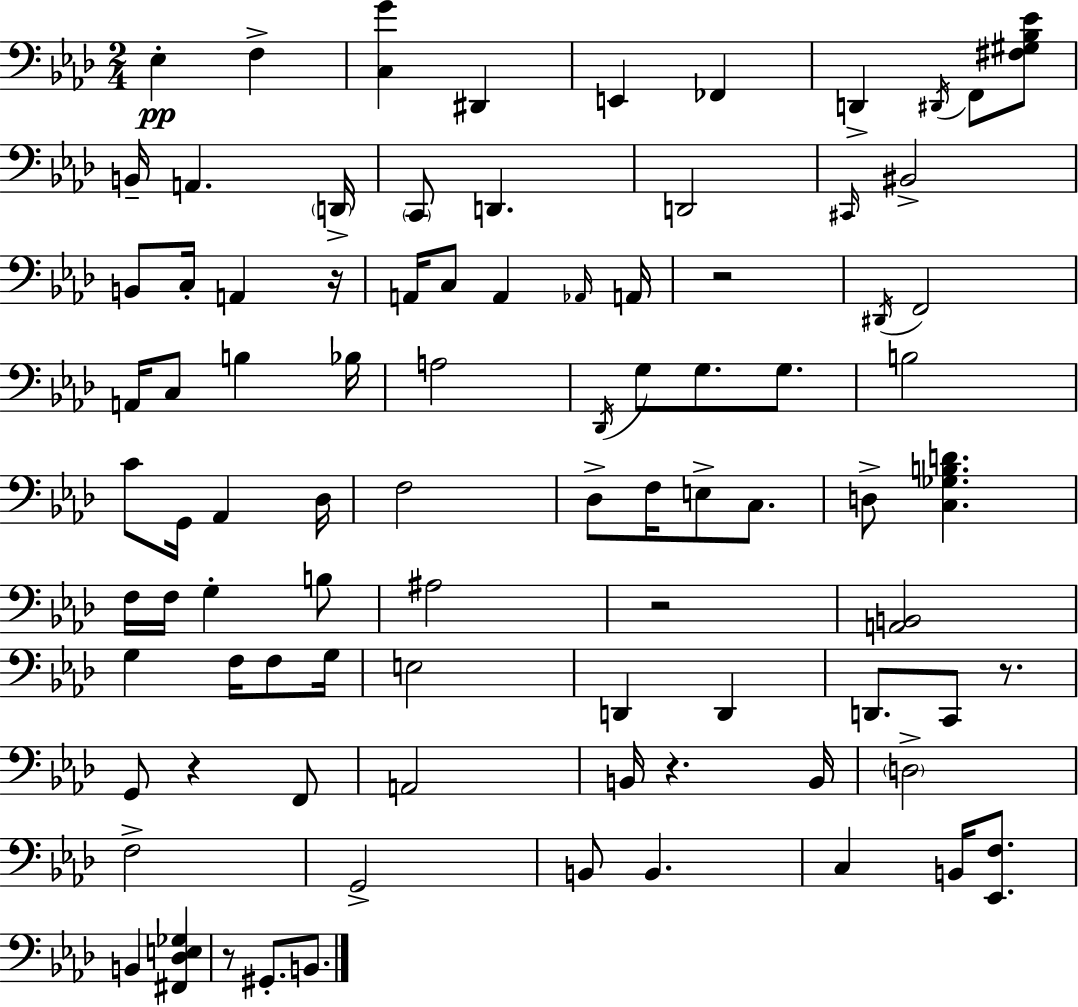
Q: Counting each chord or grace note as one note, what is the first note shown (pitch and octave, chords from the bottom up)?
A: Eb3